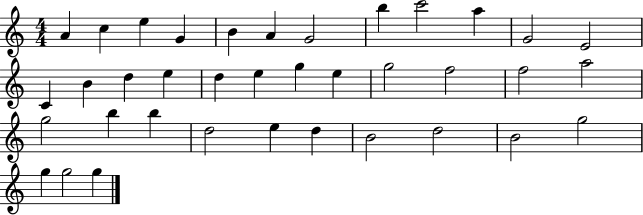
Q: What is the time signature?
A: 4/4